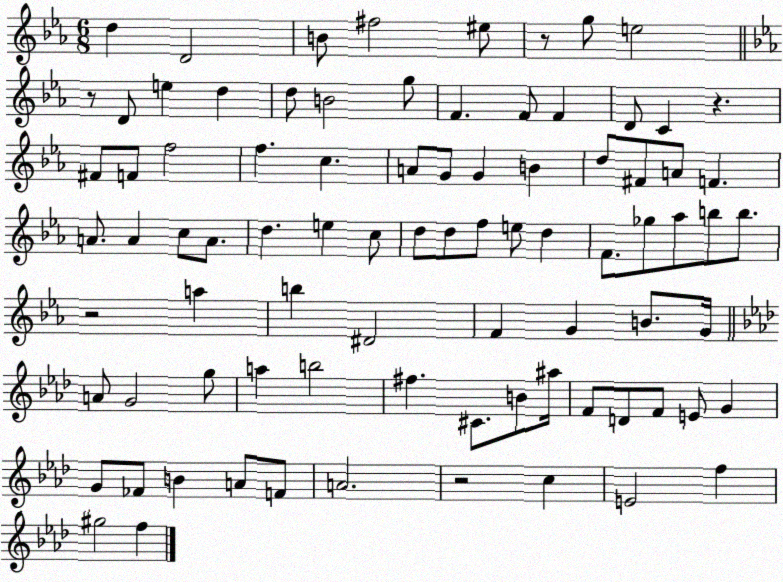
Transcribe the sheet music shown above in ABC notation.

X:1
T:
M:6/8
L:1/8
K:Eb
d2 D4 | =B ^f4 ^e | z g =e4 ||
K:Eb
z D =e2 d2 | d =B4 g | F3 F F2 | D C2 z3 |
^F =F =f4 | f3 c3 | =A G G2 =B2 | d ^F =A =F3 |
=A3/2 =A2 c =A3/2 | d3 =e2 c | d d f =e d2 | F3/2 _g a =b =b3/2 |
z4 =a2 | =b2 ^D4 | F2 G2 =B3/2 G/2 ||
K:Fm
=A G4 g | =a2 =b4 | ^f3 ^C3/2 =B ^a/2 | F =D F =E G2 |
G _F =B2 =A =F | =A6 | z4 c2 | =E4 f2 |
^g4 f2 |]